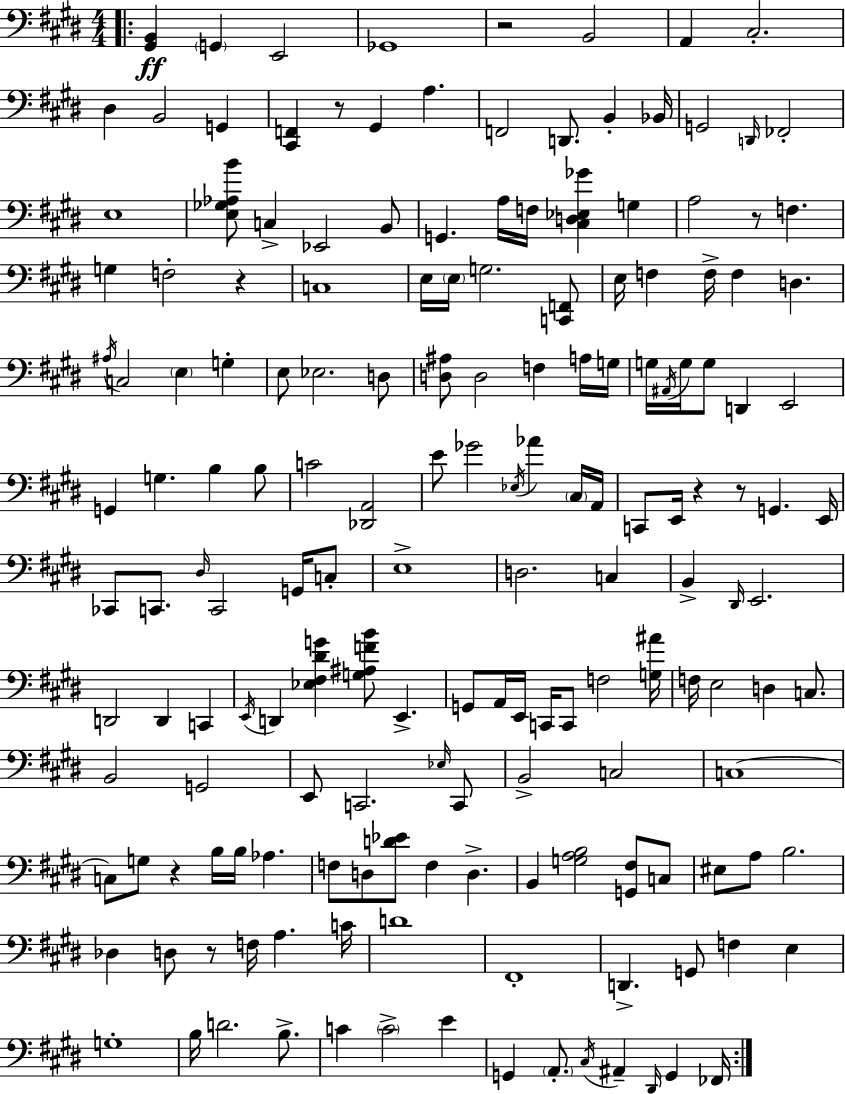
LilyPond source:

{
  \clef bass
  \numericTimeSignature
  \time 4/4
  \key e \major
  \repeat volta 2 { \bar ".|:" <gis, b,>4\ff \parenthesize g,4 e,2 | ges,1 | r2 b,2 | a,4 cis2.-. | \break dis4 b,2 g,4 | <cis, f,>4 r8 gis,4 a4. | f,2 d,8. b,4-. bes,16 | g,2 \grace { d,16 } fes,2-. | \break e1 | <e ges aes b'>8 c4-> ees,2 b,8 | g,4. a16 f16 <cis d ees ges'>4 g4 | a2 r8 f4. | \break g4 f2-. r4 | c1 | e16 \parenthesize e16 g2. <c, f,>8 | e16 f4 f16-> f4 d4. | \break \acciaccatura { ais16 } c2 \parenthesize e4 g4-. | e8 ees2. d8 | <d ais>8 d2 f4 a16 g16 | g16 \acciaccatura { ais,16 } g16 g8 d,4 e,2 | \break g,4 g4. b4 b8 | c'2 <des, a,>2 | e'8 ges'2 \acciaccatura { ees16 } aes'4 \parenthesize cis16 a,16 | c,8 e,16 r4 r8 g,4. e,16 | \break ces,8 c,8. \grace { dis16 } c,2 g,16 c8-. | e1-> | d2. c4 | b,4-> \grace { dis,16 } e,2. | \break d,2 d,4 c,4 | \acciaccatura { e,16 } d,4 <ees fis dis' g'>4 <g ais f' b'>8 e,4.-> | g,8 a,16 e,16 c,16 c,8 f2 <g ais'>16 | f16 e2 d4 c8. | \break b,2 g,2 | e,8 c,2. \grace { ees16 } c,8 | b,2-> c2 | c1~ | \break c8 g8 r4 b16 b16 aes4. | f8 d8 <d' ees'>8 f4 d4.-> | b,4 <g a b>2 <g, fis>8 c8 | eis8 a8 b2. | \break des4 d8 r8 f16 a4. c'16 | d'1 | fis,1-. | d,4.-> g,8 f4 e4 | \break g1-. | b16 d'2. b8.-> | c'4 \parenthesize c'2-> e'4 | g,4 \parenthesize a,8.-. \acciaccatura { cis16 } ais,4-- \grace { dis,16 } g,4 fes,16 | \break }
}